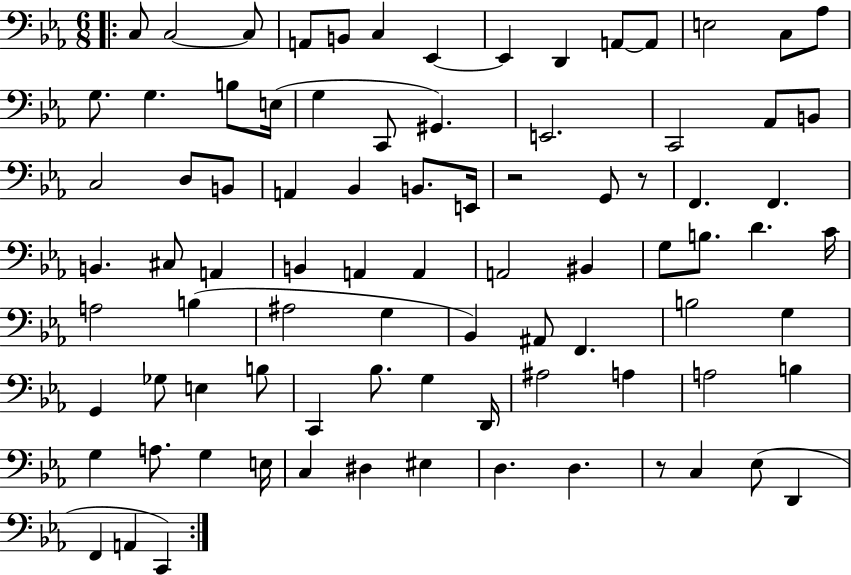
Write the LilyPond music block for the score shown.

{
  \clef bass
  \numericTimeSignature
  \time 6/8
  \key ees \major
  \repeat volta 2 { \bar ".|:" c8 c2~ c8 | a,8 b,8 c4 ees,4~ | ees,4 d,4 a,8~ a,8 | e2 c8 aes8 | \break g8. g4. b8 e16( | g4 c,8 gis,4.) | e,2. | c,2 aes,8 b,8 | \break c2 d8 b,8 | a,4 bes,4 b,8. e,16 | r2 g,8 r8 | f,4. f,4. | \break b,4. cis8 a,4 | b,4 a,4 a,4 | a,2 bis,4 | g8 b8. d'4. c'16 | \break a2 b4( | ais2 g4 | bes,4) ais,8 f,4. | b2 g4 | \break g,4 ges8 e4 b8 | c,4 bes8. g4 d,16 | ais2 a4 | a2 b4 | \break g4 a8. g4 e16 | c4 dis4 eis4 | d4. d4. | r8 c4 ees8( d,4 | \break f,4 a,4 c,4) | }
}